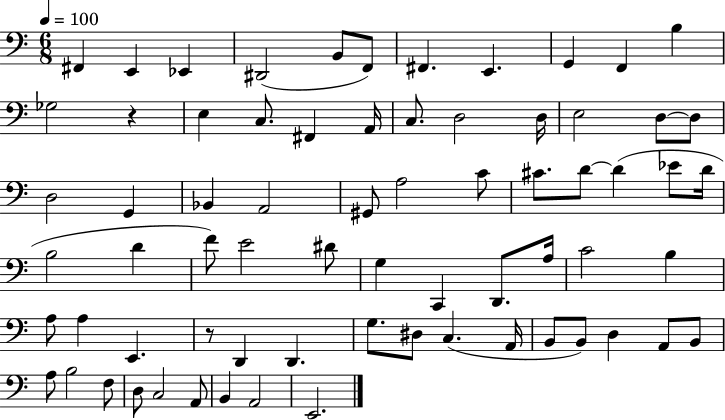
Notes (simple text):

F#2/q E2/q Eb2/q D#2/h B2/e F2/e F#2/q. E2/q. G2/q F2/q B3/q Gb3/h R/q E3/q C3/e. F#2/q A2/s C3/e. D3/h D3/s E3/h D3/e D3/e D3/h G2/q Bb2/q A2/h G#2/e A3/h C4/e C#4/e. D4/e D4/q Eb4/e D4/s B3/h D4/q F4/e E4/h D#4/e G3/q C2/q D2/e. A3/s C4/h B3/q A3/e A3/q E2/q. R/e D2/q D2/q. G3/e. D#3/e C3/q. A2/s B2/e B2/e D3/q A2/e B2/e A3/e B3/h F3/e D3/e C3/h A2/e B2/q A2/h E2/h.